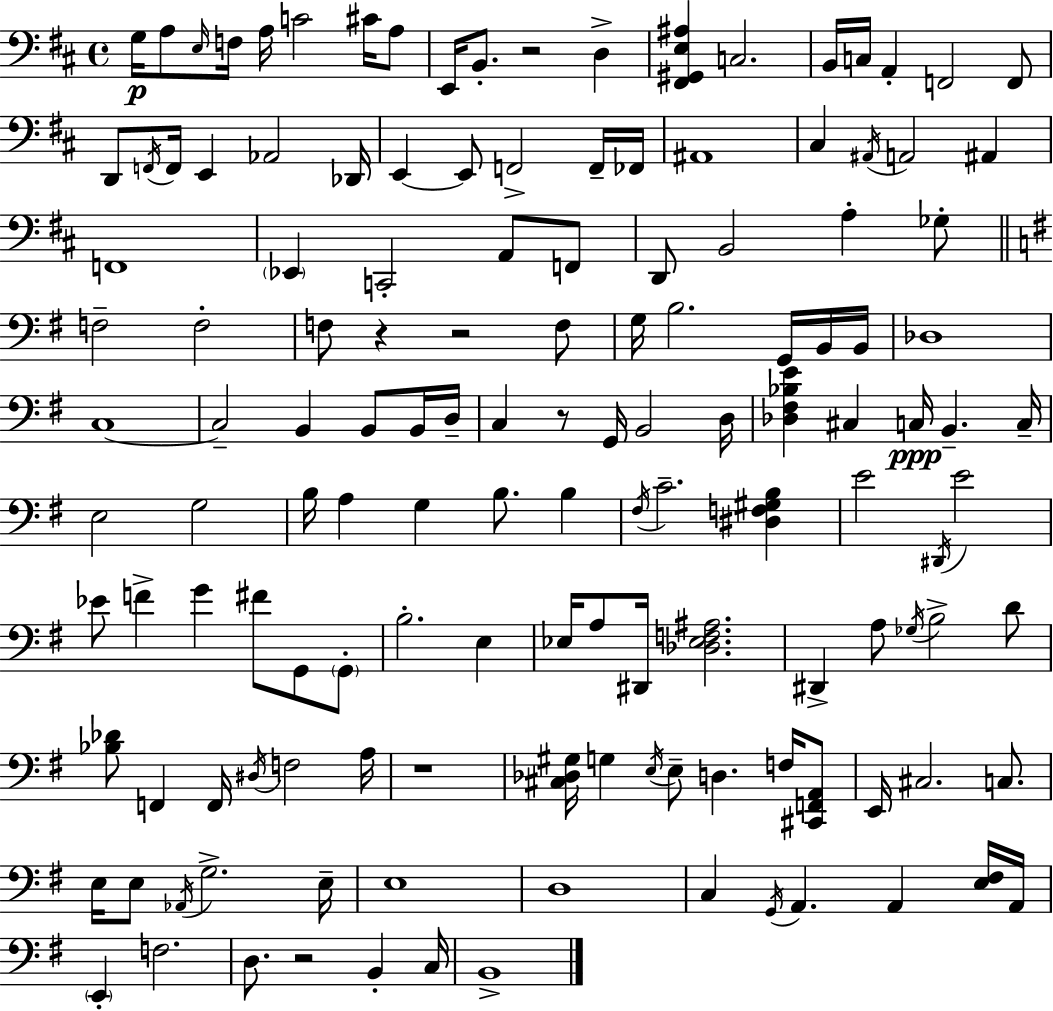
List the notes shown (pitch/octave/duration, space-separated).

G3/s A3/e {E3/s} F3/s A3/s C4/h C#4/s A3/e E2/s B2/e. R/h D3/q [F#2,G#2,E3,A#3]/q C3/h. B2/s C3/s A2/q F2/h F2/e D2/e {F2/s} F2/s E2/q Ab2/h Db2/s E2/q E2/e F2/h F2/s Fb2/s A#2/w C#3/q {A#2/s} A2/h A#2/q F2/w Eb2/q C2/h A2/e F2/e D2/e B2/h A3/q Gb3/e F3/h F3/h F3/e R/q R/h F3/e G3/s B3/h. G2/s B2/s B2/s Db3/w C3/w C3/h B2/q B2/e B2/s D3/s C3/q R/e G2/s B2/h D3/s [Db3,F#3,Bb3,E4]/q C#3/q C3/s B2/q. C3/s E3/h G3/h B3/s A3/q G3/q B3/e. B3/q {F#3/s} C4/h. [D#3,F3,G#3,B3]/q E4/h {D#2/s} E4/h Eb4/e F4/q G4/q F#4/e G2/e G2/e B3/h. E3/q Eb3/s A3/e D#2/s [Db3,Eb3,F3,A#3]/h. D#2/q A3/e {Gb3/s} B3/h D4/e [Bb3,Db4]/e F2/q F2/s {D#3/s} F3/h A3/s R/w [C#3,Db3,G#3]/s G3/q {E3/s} E3/e D3/q. F3/s [C#2,F2,A2]/e E2/s C#3/h. C3/e. E3/s E3/e {Ab2/s} G3/h. E3/s E3/w D3/w C3/q {G2/s} A2/q. A2/q [E3,F#3]/s A2/s E2/q F3/h. D3/e. R/h B2/q C3/s B2/w